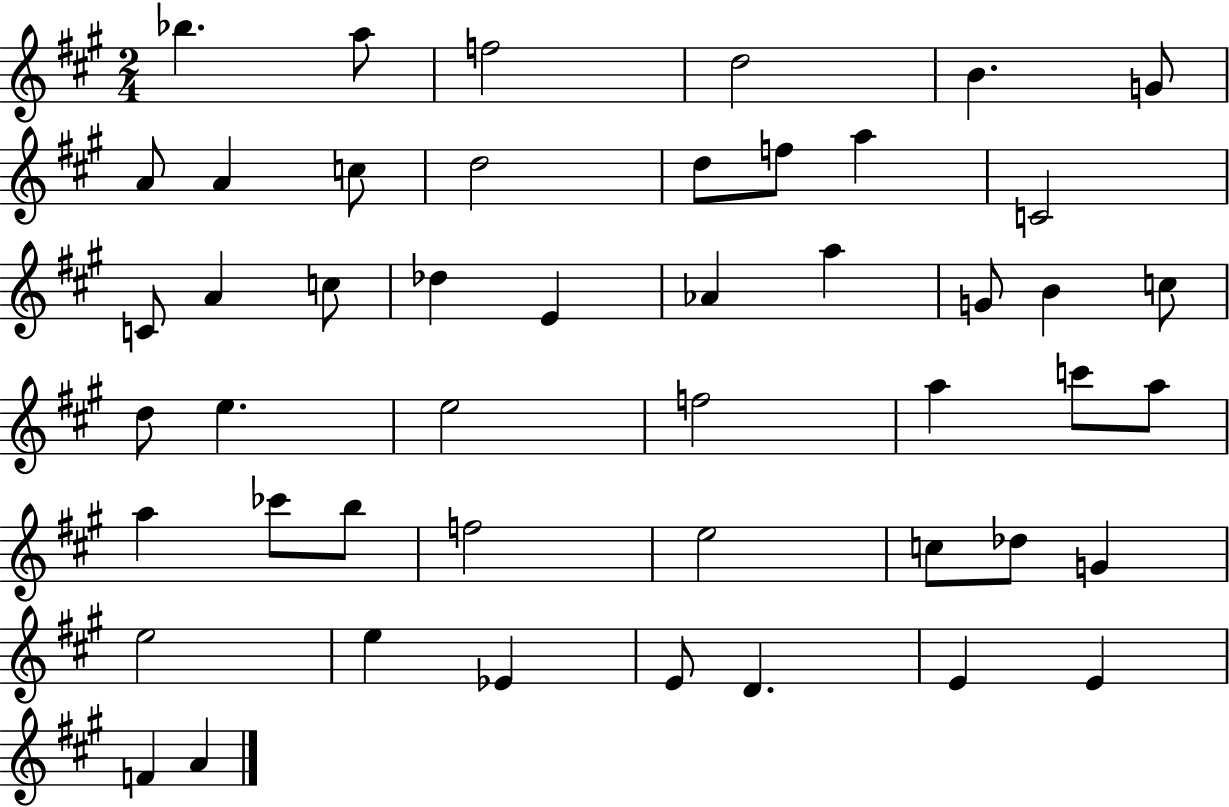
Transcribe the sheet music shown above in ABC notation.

X:1
T:
M:2/4
L:1/8
K:A
_b3 a | =f4 | d4 | B3 =G |
A A2 =c | d4 | d =f a2 | =C4 |
=C A2 =c | _d2 E2 | _A2 =a2 | =G B2 =c |
d e3 | e4 | =f4 | a2 =c' a |
a2 _c' b | =f4 | e4 | =c _d =G2 |
e4 | e2 _E2 | E D3 | E2 E2 |
=F2 A2 |]